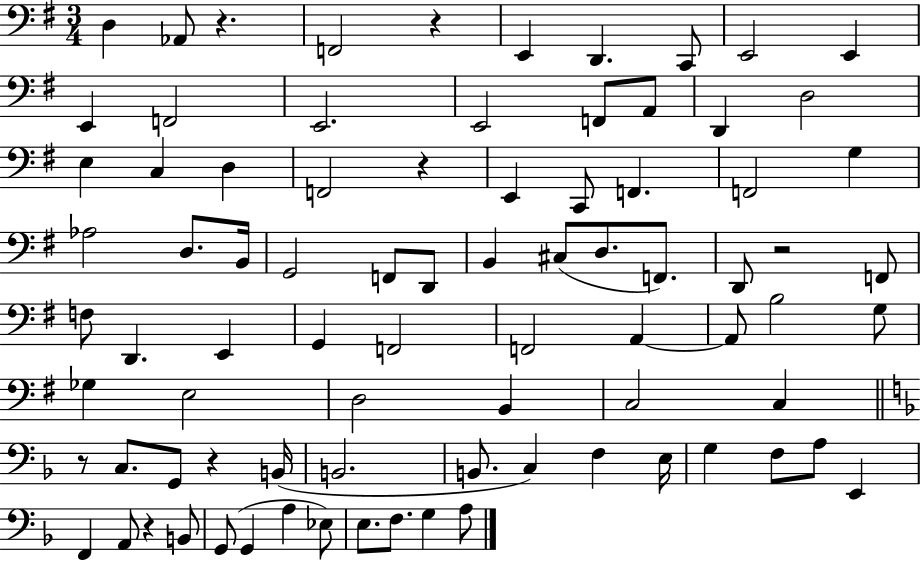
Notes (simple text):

D3/q Ab2/e R/q. F2/h R/q E2/q D2/q. C2/e E2/h E2/q E2/q F2/h E2/h. E2/h F2/e A2/e D2/q D3/h E3/q C3/q D3/q F2/h R/q E2/q C2/e F2/q. F2/h G3/q Ab3/h D3/e. B2/s G2/h F2/e D2/e B2/q C#3/e D3/e. F2/e. D2/e R/h F2/e F3/e D2/q. E2/q G2/q F2/h F2/h A2/q A2/e B3/h G3/e Gb3/q E3/h D3/h B2/q C3/h C3/q R/e C3/e. G2/e R/q B2/s B2/h. B2/e. C3/q F3/q E3/s G3/q F3/e A3/e E2/q F2/q A2/e R/q B2/e G2/e G2/q A3/q Eb3/e E3/e. F3/e. G3/q A3/e